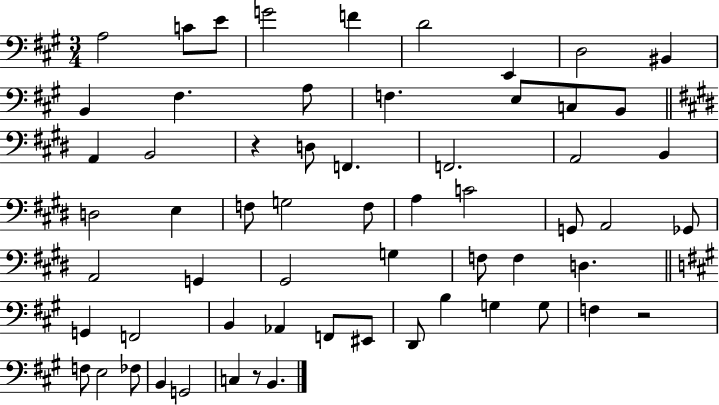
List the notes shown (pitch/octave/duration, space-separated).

A3/h C4/e E4/e G4/h F4/q D4/h E2/q D3/h B#2/q B2/q F#3/q. A3/e F3/q. E3/e C3/e B2/e A2/q B2/h R/q D3/e F2/q. F2/h. A2/h B2/q D3/h E3/q F3/e G3/h F3/e A3/q C4/h G2/e A2/h Gb2/e A2/h G2/q G#2/h G3/q F3/e F3/q D3/q. G2/q F2/h B2/q Ab2/q F2/e E#2/e D2/e B3/q G3/q G3/e F3/q R/h F3/e E3/h Fb3/e B2/q G2/h C3/q R/e B2/q.